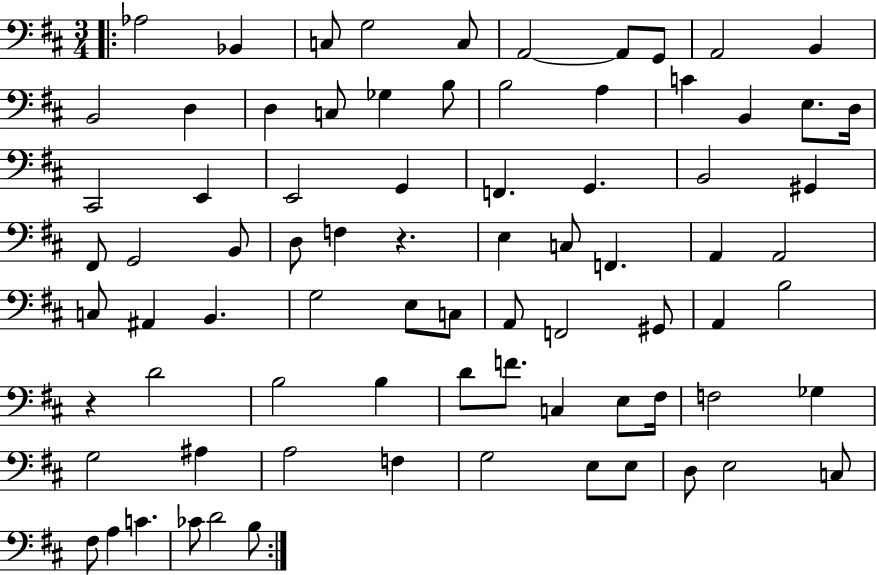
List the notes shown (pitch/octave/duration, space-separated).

Ab3/h Bb2/q C3/e G3/h C3/e A2/h A2/e G2/e A2/h B2/q B2/h D3/q D3/q C3/e Gb3/q B3/e B3/h A3/q C4/q B2/q E3/e. D3/s C#2/h E2/q E2/h G2/q F2/q. G2/q. B2/h G#2/q F#2/e G2/h B2/e D3/e F3/q R/q. E3/q C3/e F2/q. A2/q A2/h C3/e A#2/q B2/q. G3/h E3/e C3/e A2/e F2/h G#2/e A2/q B3/h R/q D4/h B3/h B3/q D4/e F4/e. C3/q E3/e F#3/s F3/h Gb3/q G3/h A#3/q A3/h F3/q G3/h E3/e E3/e D3/e E3/h C3/e F#3/e A3/q C4/q. Cb4/e D4/h B3/e